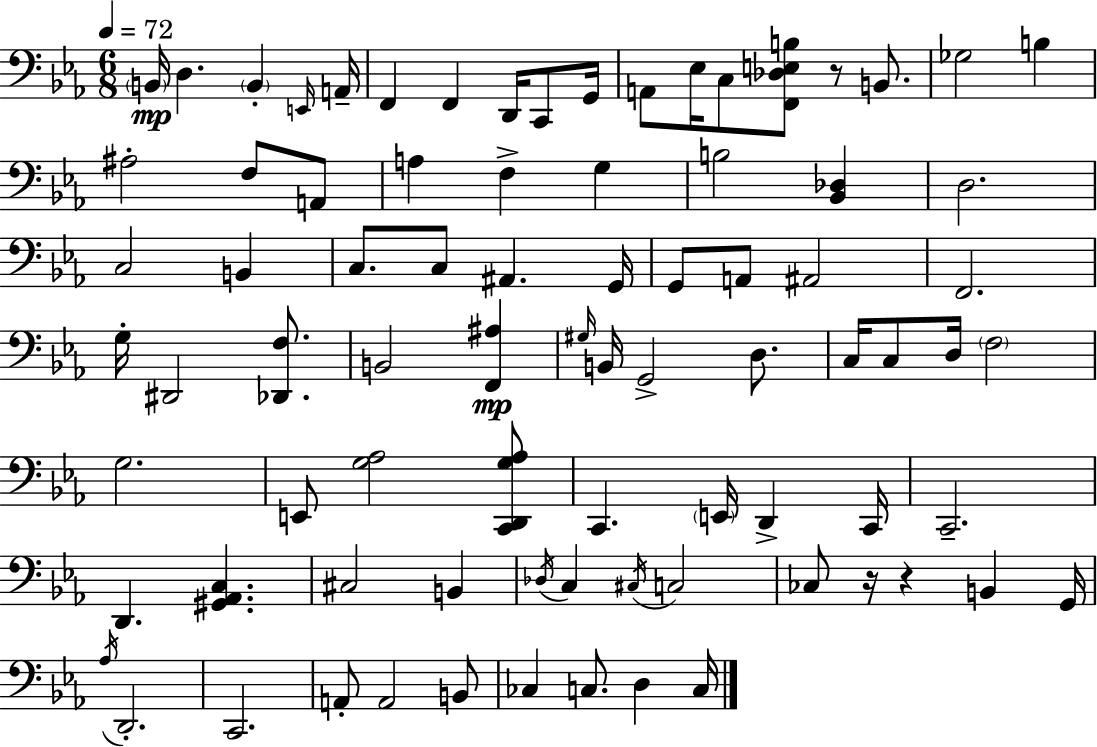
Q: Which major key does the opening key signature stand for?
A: Eb major